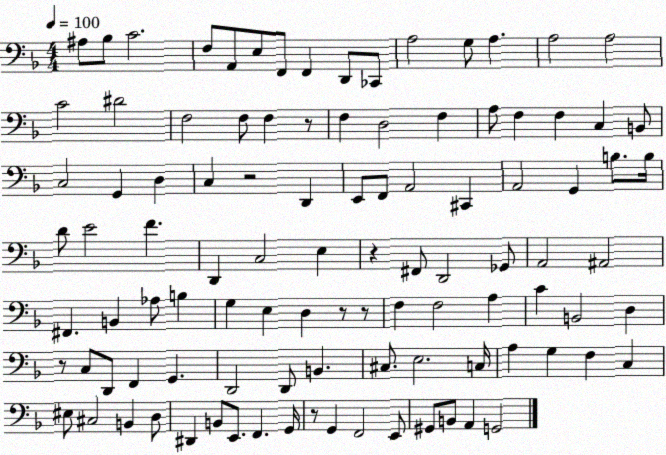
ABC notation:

X:1
T:
M:4/4
L:1/8
Q:1/4=100
K:F clef=bass
^A, B, C6 | F, A,, E, F,, F,,2 D,, _C,, | A,4 G, A,3 | A,4 A,4 |
C4 ^D4 | F,4 F, F,2 z | F,2 D,4 F,2 | A, F,2 F,2 C,2 =B,, |
C,4 G,,2 D,2 | C,2 z4 D,,2 | E,, F,, A,,4 ^C,,2 | A,,4 G,,2 =B,3/2 =B,/2 |
D E4 F3 | D,,2 C,4 E,2 | z2 ^F,, D,,4 _G,, | A,,4 ^A,,4 |
^F,,3 =B,,2 _A, =B,2 | G,2 E,2 D,2 z z | F,2 F,4 A,2 | C2 =B,,4 D,2 |
z C, D,, F,,2 G,,3 | D,,4 D,, =B,,3 | ^C,3/2 E,6 =C,/2 | A,2 G,2 F,2 C,2 |
^E, ^C,4 =B,,2 D, | ^D,,2 =B,, E,,3/2 F,,3 G,,/2 | z G,,2 F,,4 E,, | ^G,, =B,, A,,2 =G,,4 |]